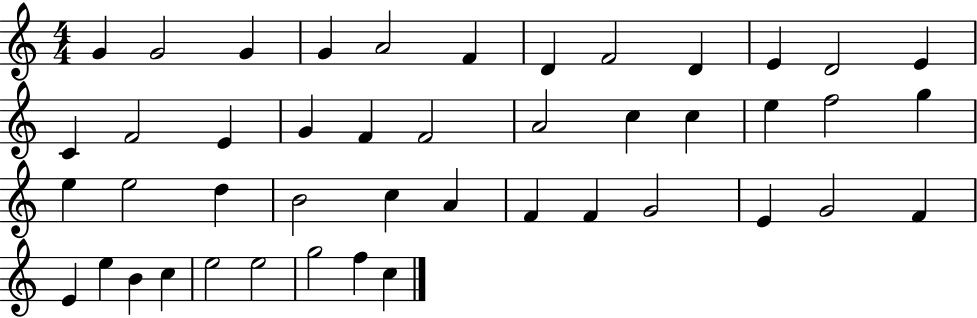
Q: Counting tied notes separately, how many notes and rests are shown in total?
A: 45